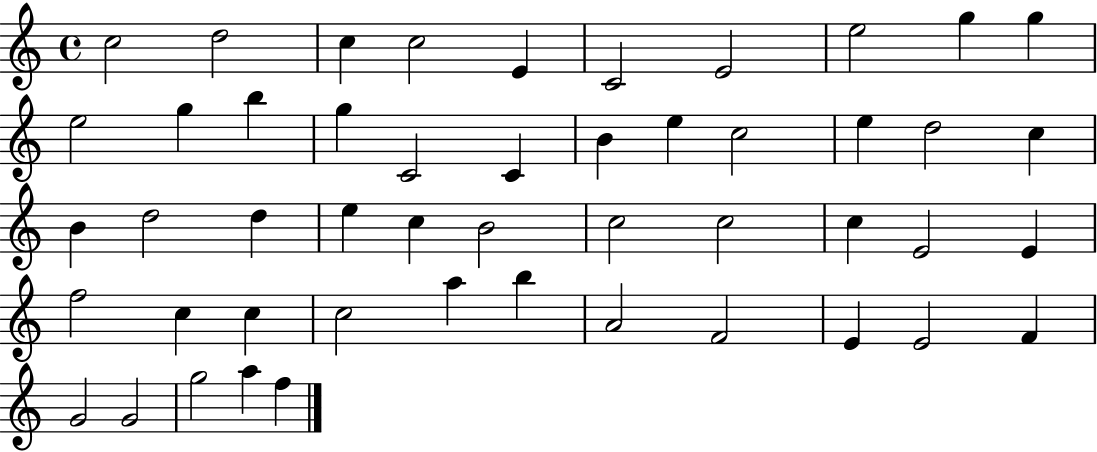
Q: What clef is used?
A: treble